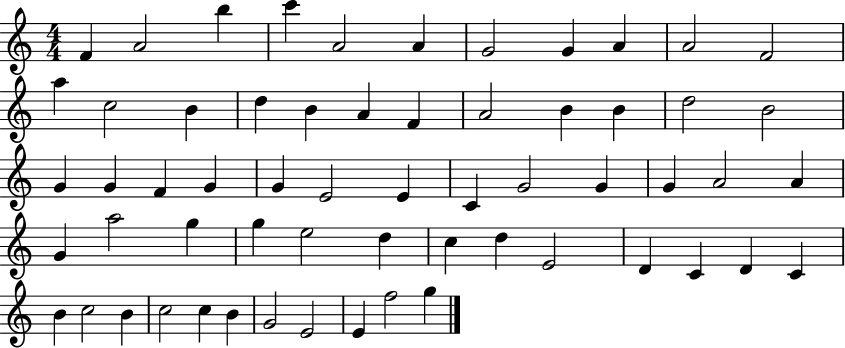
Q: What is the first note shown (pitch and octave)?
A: F4